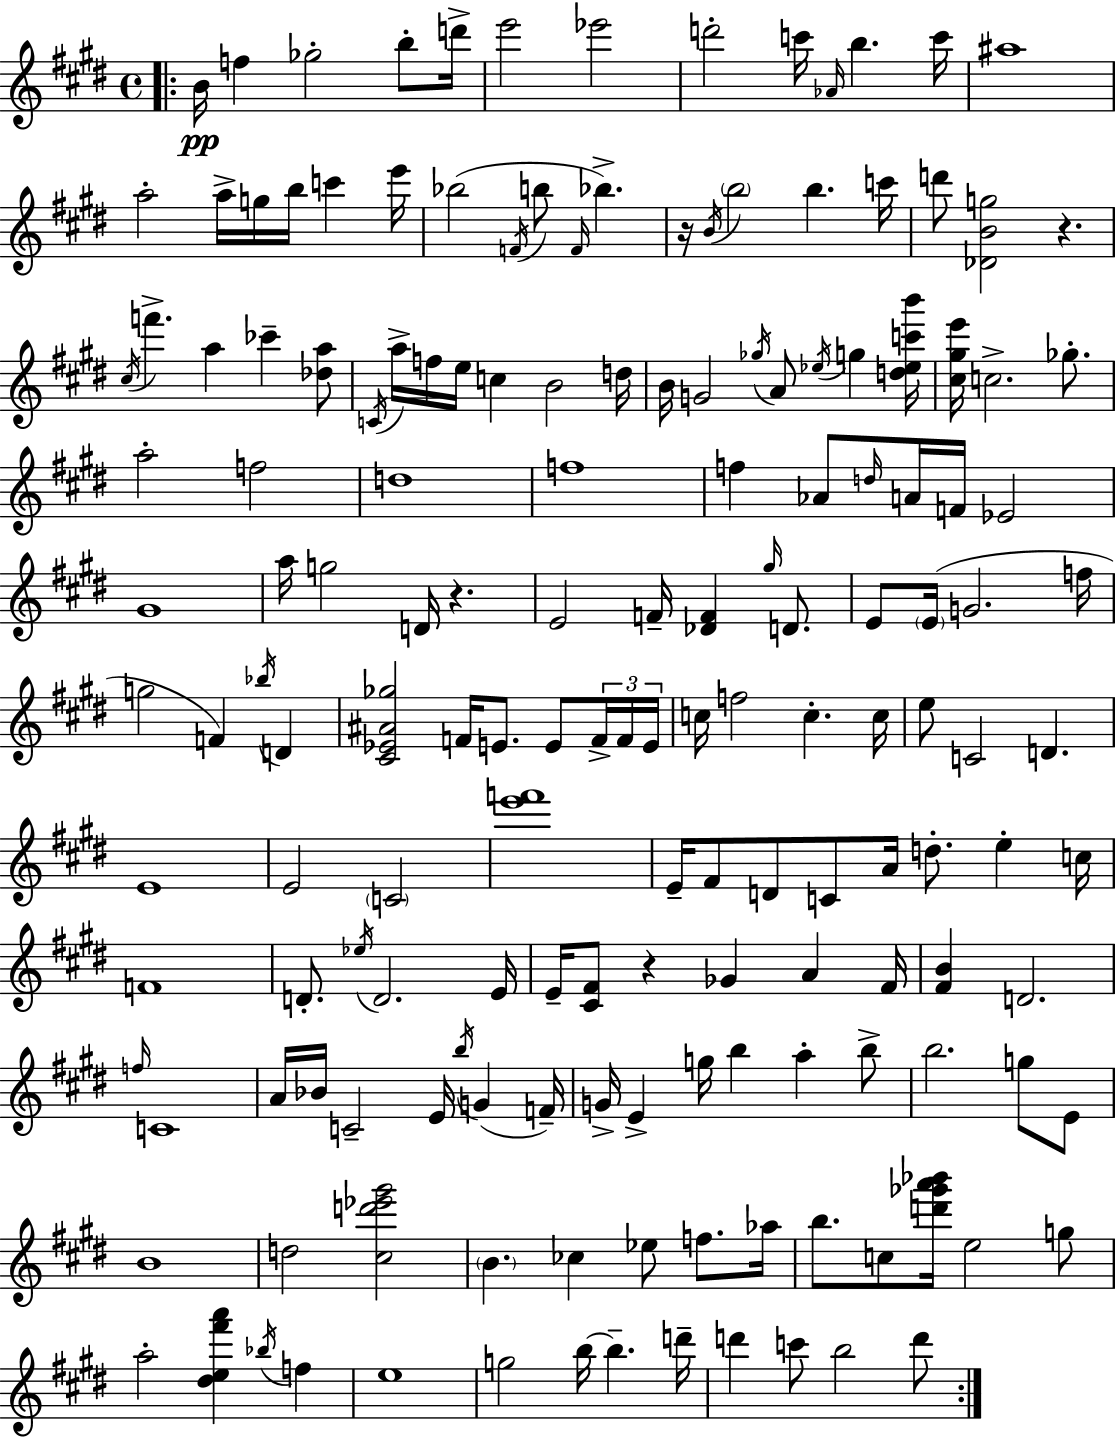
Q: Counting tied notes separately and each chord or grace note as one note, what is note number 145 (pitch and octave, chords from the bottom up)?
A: C5